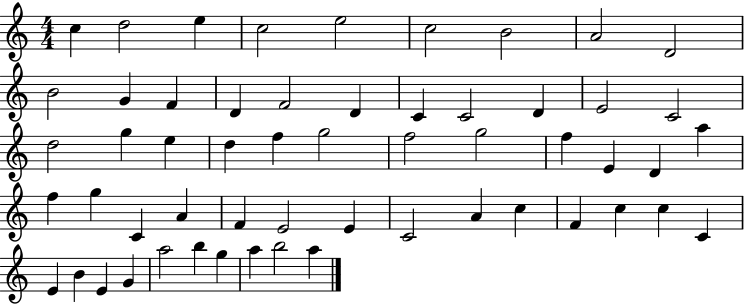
{
  \clef treble
  \numericTimeSignature
  \time 4/4
  \key c \major
  c''4 d''2 e''4 | c''2 e''2 | c''2 b'2 | a'2 d'2 | \break b'2 g'4 f'4 | d'4 f'2 d'4 | c'4 c'2 d'4 | e'2 c'2 | \break d''2 g''4 e''4 | d''4 f''4 g''2 | f''2 g''2 | f''4 e'4 d'4 a''4 | \break f''4 g''4 c'4 a'4 | f'4 e'2 e'4 | c'2 a'4 c''4 | f'4 c''4 c''4 c'4 | \break e'4 b'4 e'4 g'4 | a''2 b''4 g''4 | a''4 b''2 a''4 | \bar "|."
}